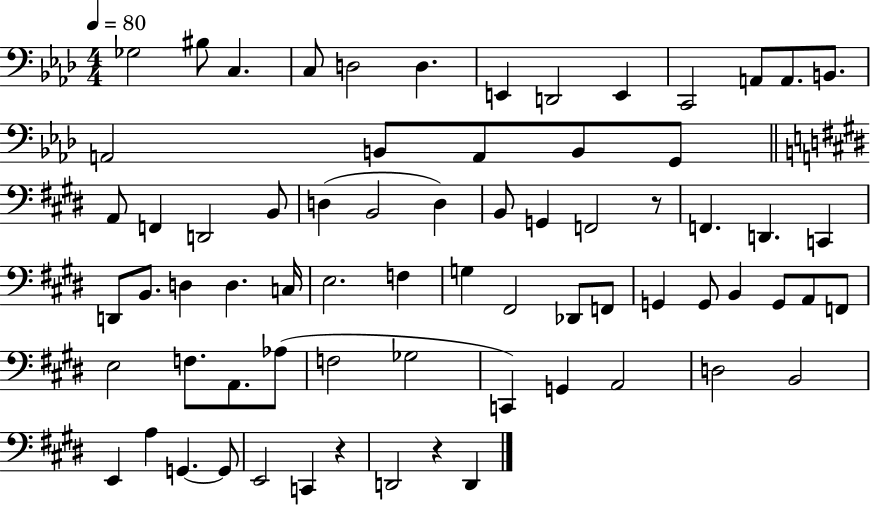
{
  \clef bass
  \numericTimeSignature
  \time 4/4
  \key aes \major
  \tempo 4 = 80
  ges2 bis8 c4. | c8 d2 d4. | e,4 d,2 e,4 | c,2 a,8 a,8. b,8. | \break a,2 b,8 a,8 b,8 g,8 | \bar "||" \break \key e \major a,8 f,4 d,2 b,8 | d4( b,2 d4) | b,8 g,4 f,2 r8 | f,4. d,4. c,4 | \break d,8 b,8. d4 d4. c16 | e2. f4 | g4 fis,2 des,8 f,8 | g,4 g,8 b,4 g,8 a,8 f,8 | \break e2 f8. a,8. aes8( | f2 ges2 | c,4) g,4 a,2 | d2 b,2 | \break e,4 a4 g,4.~ g,8 | e,2 c,4 r4 | d,2 r4 d,4 | \bar "|."
}